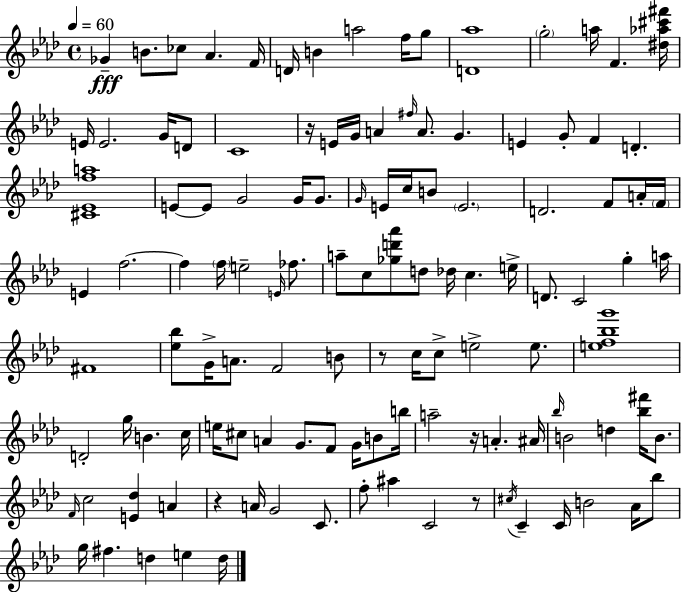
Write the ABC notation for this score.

X:1
T:
M:C
L:1/8
Q:1/4=60
K:Ab
!fff!!tenuto!_G2 =B3/2 _c A3 F/2 | =D/2 =B2 =a4 f/2 g | [=Da]8 | .g4 =a/2 F3 [^d_a^c'^f']/2 |
=E/2 =E6 G/2 =D | C8 | z/2 =E/2 G/2 =A2 {^f/2} =A3/2 G3 | =E2 .G F2 .=D3 |
[^CEf=a]8 | =E- =E G4 G/2 G3/2 | {G/2} =E/2 c/2 =B =E6 | =D6 F .=A/2 F/2 |
=E2 f6- | f2 f/2 !tenuto!=e4 {=E/2} _f3/2 | !tenuto!=a c [_g=d'_a'] =d _d/2 c3 !accent!=e/2 | =D3/2 C4 .g2 =a/2 |
^F8 | [eb] !accent!G/2 =A3/2 F4 =B | z c/2 !accent!c !accent!=e4 =e3/2 | [=efbg']8 |
.=D4 g/2 =B3 c/2 | =e/2 ^c =A2 G3/2 F G/2 =B =b/2 | !tenuto!=a4 z/2 .=A3 ^A/2 | {b/2} =B4 =d2 [_b^f']/2 =B3/2 |
{F/2} c4 [=Ed]2 =A2 | z2 =A/2 G4 C3/2 | .f ^a2 C4 z | {/^c/2} !tenuto!=C2 =C/2 =B4 A/2 _b |
g/2 ^f3 =d2 =e2 =d/2 |]